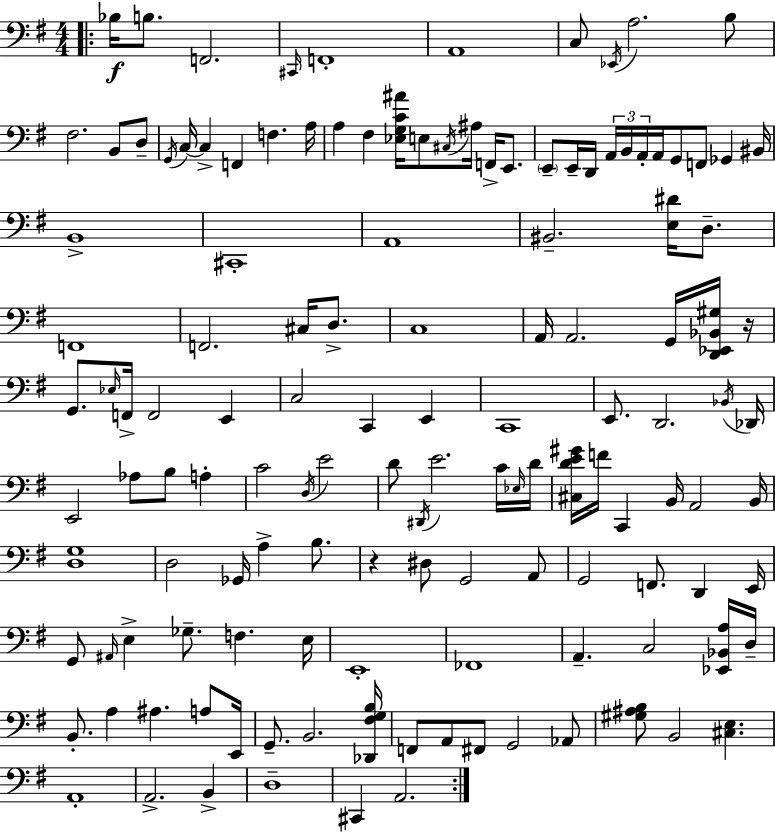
{
  \clef bass
  \numericTimeSignature
  \time 4/4
  \key e \minor
  \repeat volta 2 { \bar ".|:" bes16\f b8. f,2. | \grace { cis,16 } f,1-. | a,1 | c8 \acciaccatura { ees,16 } a2. b8 | \break fis2. b,8 d8-- | \acciaccatura { g,16 } c16~ c4-> f,4 f4. a16 | a4 fis4 <ees g c' ais'>16 e8 \acciaccatura { cis16 } ais16 f,16-> e,8. | \parenthesize e,8-- e,16-- d,16 \tuplet 3/2 { a,16 b,16 a,16-. } a,16 g,8 f,8 ges,4 bis,16 | \break b,1-> | cis,1-. | a,1 | bis,2.-- <e dis'>16 d8.-- | \break f,1 | f,2. cis16 d8.-> | c1 | a,16 a,2. g,16 <d, ees, bes, gis>16 r16 | \break g,8. \grace { ees16 } f,16-> f,2 e,4 | c2 c,4 e,4 | c,1 | e,8. d,2. \acciaccatura { bes,16 } des,16 | \break e,2 aes8 b8 a4-. | c'2 \acciaccatura { d16 } e'2 | d'8 \acciaccatura { dis,16 } e'2. c'16 \grace { ees16 } d'16 | <cis d' e' gis'>16 f'16 c,4 b,16 a,2 b,16 | \break <d g>1 | d2 ges,16 a4-> b8. | r4 dis8 g,2 a,8 | g,2 f,8. d,4 e,16 | \break g,8 \grace { ais,16 } e4-> ges8.-- f4. e16 | e,1-. | fes,1 | a,4.-- c2 <ees, bes, a>16 d16-- | \break b,8.-. a4 ais4. a8 e,16 | g,8.-- b,2. <des, fis g b>16 | f,8 a,8 fis,8 g,2 aes,8 | <gis ais b>8 b,2 <cis e>4. | \break a,1-. | a,2.-> b,4-> | d1-- | cis,4 a,2. | \break }
}